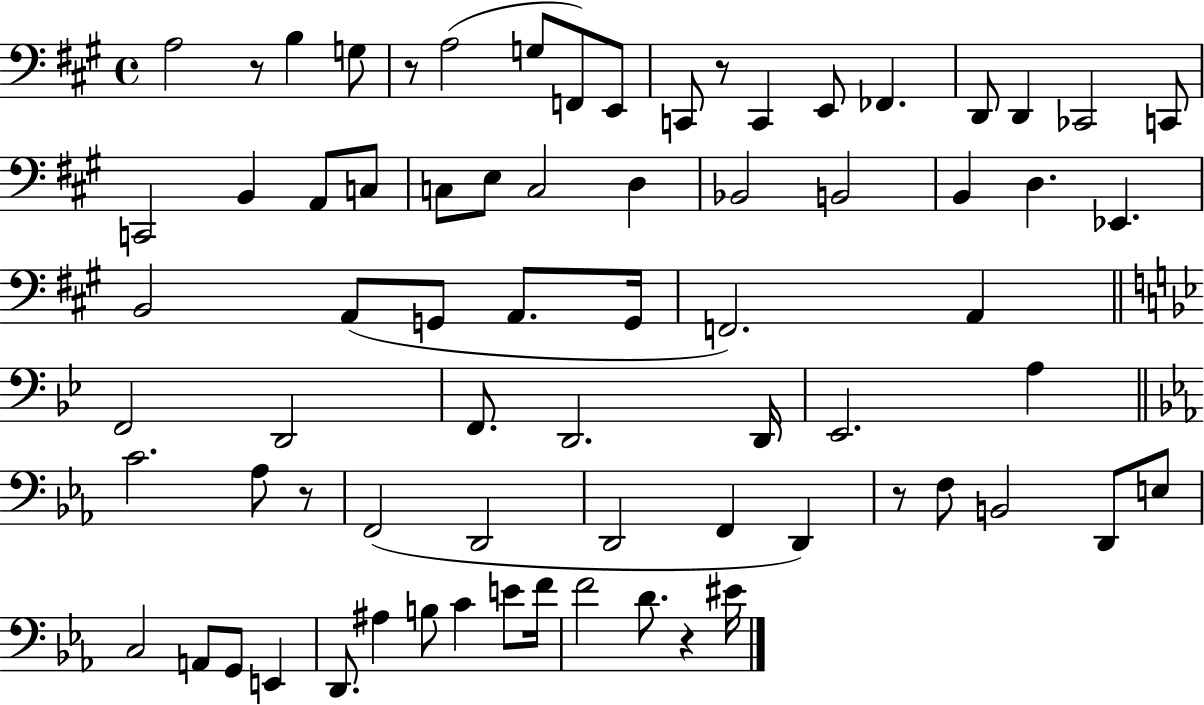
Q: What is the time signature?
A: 4/4